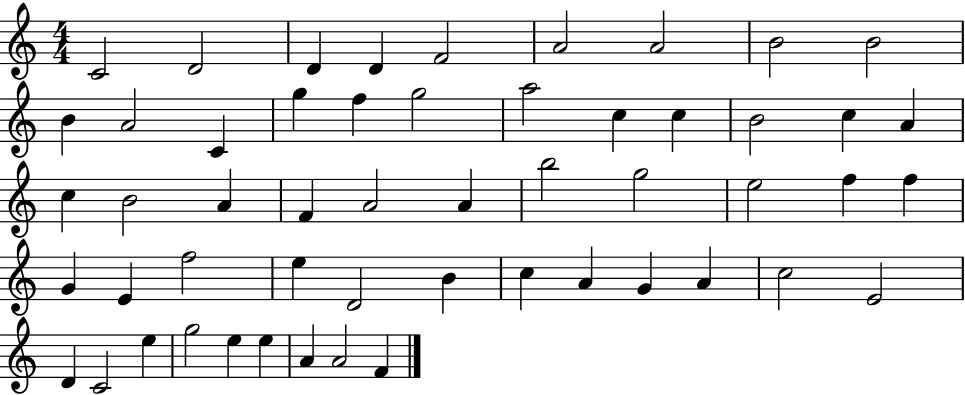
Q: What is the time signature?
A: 4/4